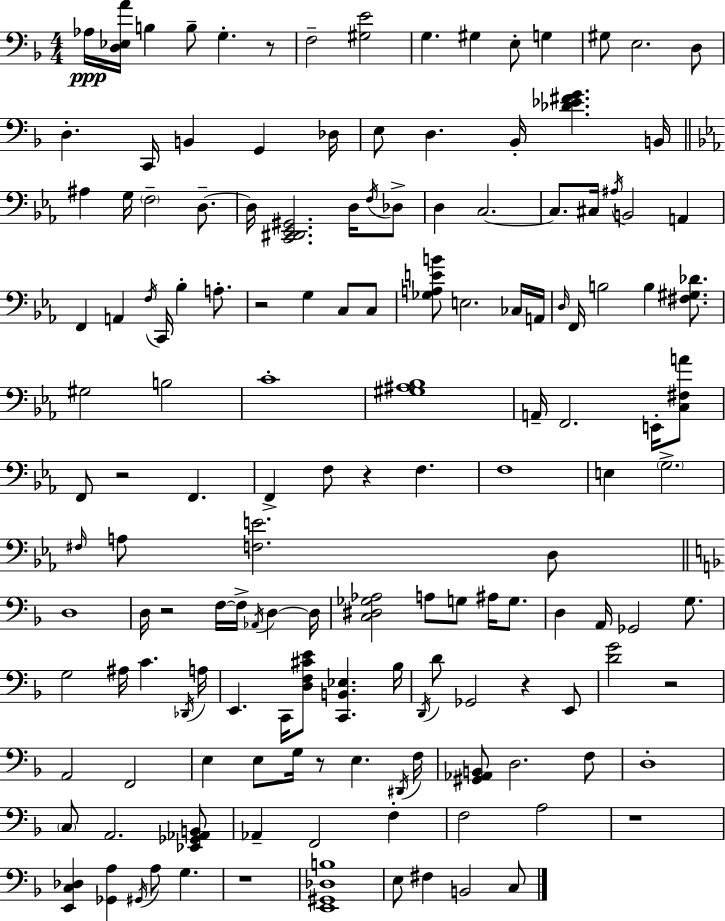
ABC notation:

X:1
T:
M:4/4
L:1/8
K:Dm clef=bass
!ppp!_A,/2 [D,_E,=A]/2 =B,2 !tenuto!=B, .G,3 z | !tenuto!F,4 [^G,E]4 | G,3 ^G,2 .E, =G,2 | ^G, E,6 D, |
.D,3 C,,/2 =B,,2 G,,2 _D,/2 | E, D,3 .B,,/2 [_D_E^FG]3 =B,,/2 ||
K:Eb clef=bass
^A,2 G,/2 !tenuto!F,4 !tenuto!D,3/2- | D,/2 [C,,^D,,E,,^G,,]6 =D,/2 {/F,/2} !accent!_D, | D,2 C,6- | C,3/2 ^C,/2 {/^A,/2} =B,,4 =A,,2 |
F,,2 =A,,2 {/F,/2} C,,/2 .B,2 .=A,3/2 | z4 G,2 C, C, | [_G,=A,=E=B] =E,6 _C,/2 =A,,/2 | {D,/2} F,,/2 =B,4 =B,2 [^F,^G,_D]3/2 |
^G,4 =B,4 | .C8 | [^G,^A,B,]8 | !tenuto!=A,,/2 F,,6 .=E,,/2 [C,^F,=A] |
F,, z4 F,,3 | !accent!F,,2 F, z2 F,3 | F,8 | =E,2 !accent!G,6 |
{^F,/2} =A, [=F,=E]6 D, ||
K:Dm clef=bass
D,8 | D,/2 z4 F,/2- !accent!F,/2 {/_A,,/2} D,2- D,/2 | [C,^D,_G,_A,]4 =A, =G, ^A,/2 =G,3/2 | D,2 A,,/2 _G,,4 =G,3/2 |
G,4 ^A,/2 C3 {/_D,,/2} =A,/2 | E,,3 C,,/2 [D,F,^CE] [=C,,=B,,_E,]3 _B,/2 | {/D,,/2} D _G,,4 z2 E,, | [DG]4 z4 |
A,,4 F,,4 | E,2 E, G,/2 z E,3 {/^D,,/2} F,/2 | [^G,,_A,,=B,,] D,6 F, | .D,8 |
C, A,,6 [_E,,_G,,_A,,=B,,] | !tenuto!_A,,2 F,,4 .F,2 | F,4 A,4 | z8 |
[E,,C,_D,]2 [_G,,A,]2 {/^G,,/2} A, =G,3 | z8 | [E,,^G,,_D,=B,]8 | E, ^F,2 =B,,4 C, |]